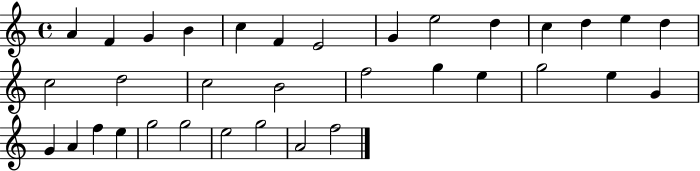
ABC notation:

X:1
T:
M:C
L:1/8
K:C
A2 F2 G2 B2 | c2 F2 E4 | G2 e4 d2 | c2 d2 e2 d2 |
c4 d4 | c4 B4 | f4 g2 e2 | g4 e2 G2 |
G2 A2 f2 e2 | g4 g4 | e4 g4 | A4 f4 |]